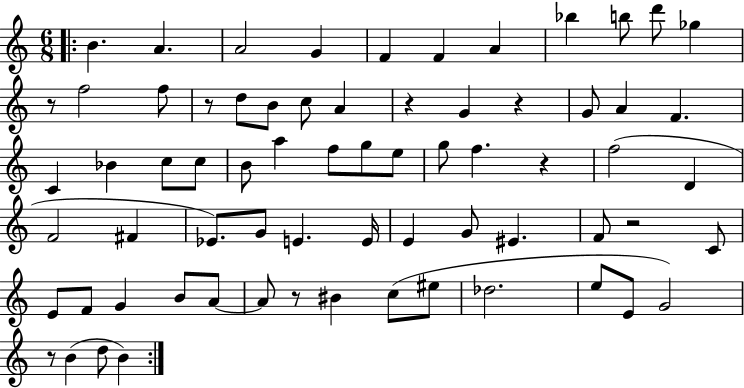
B4/q. A4/q. A4/h G4/q F4/q F4/q A4/q Bb5/q B5/e D6/e Gb5/q R/e F5/h F5/e R/e D5/e B4/e C5/e A4/q R/q G4/q R/q G4/e A4/q F4/q. C4/q Bb4/q C5/e C5/e B4/e A5/q F5/e G5/e E5/e G5/e F5/q. R/q F5/h D4/q F4/h F#4/q Eb4/e. G4/e E4/q. E4/s E4/q G4/e E#4/q. F4/e R/h C4/e E4/e F4/e G4/q B4/e A4/e A4/e R/e B#4/q C5/e E#5/e Db5/h. E5/e E4/e G4/h R/e B4/q D5/e B4/q